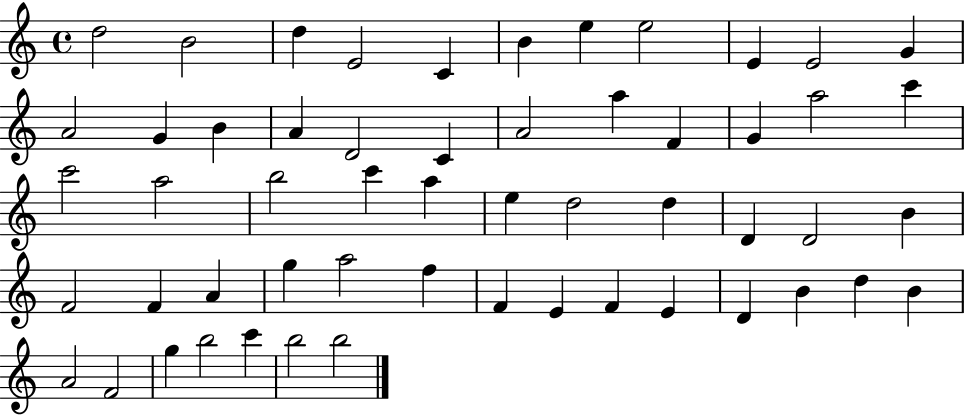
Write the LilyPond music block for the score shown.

{
  \clef treble
  \time 4/4
  \defaultTimeSignature
  \key c \major
  d''2 b'2 | d''4 e'2 c'4 | b'4 e''4 e''2 | e'4 e'2 g'4 | \break a'2 g'4 b'4 | a'4 d'2 c'4 | a'2 a''4 f'4 | g'4 a''2 c'''4 | \break c'''2 a''2 | b''2 c'''4 a''4 | e''4 d''2 d''4 | d'4 d'2 b'4 | \break f'2 f'4 a'4 | g''4 a''2 f''4 | f'4 e'4 f'4 e'4 | d'4 b'4 d''4 b'4 | \break a'2 f'2 | g''4 b''2 c'''4 | b''2 b''2 | \bar "|."
}